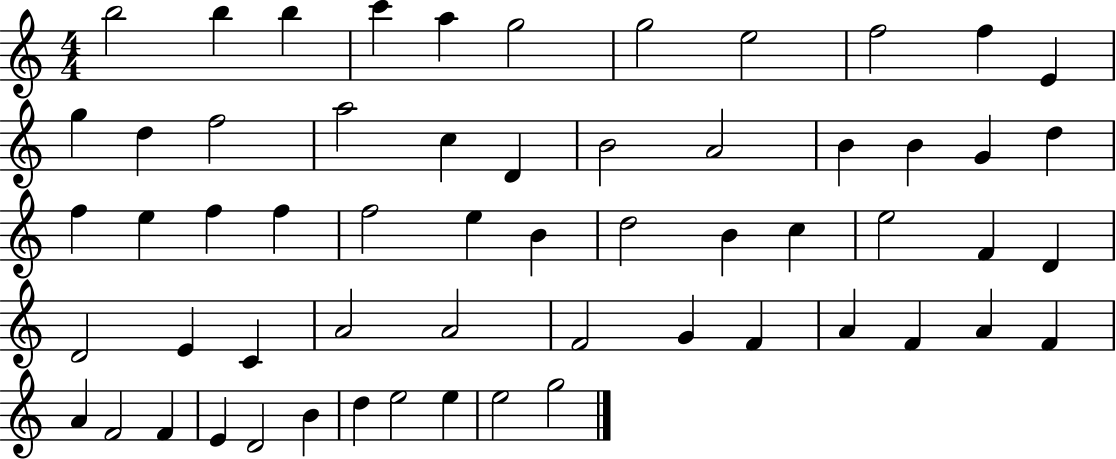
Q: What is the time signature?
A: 4/4